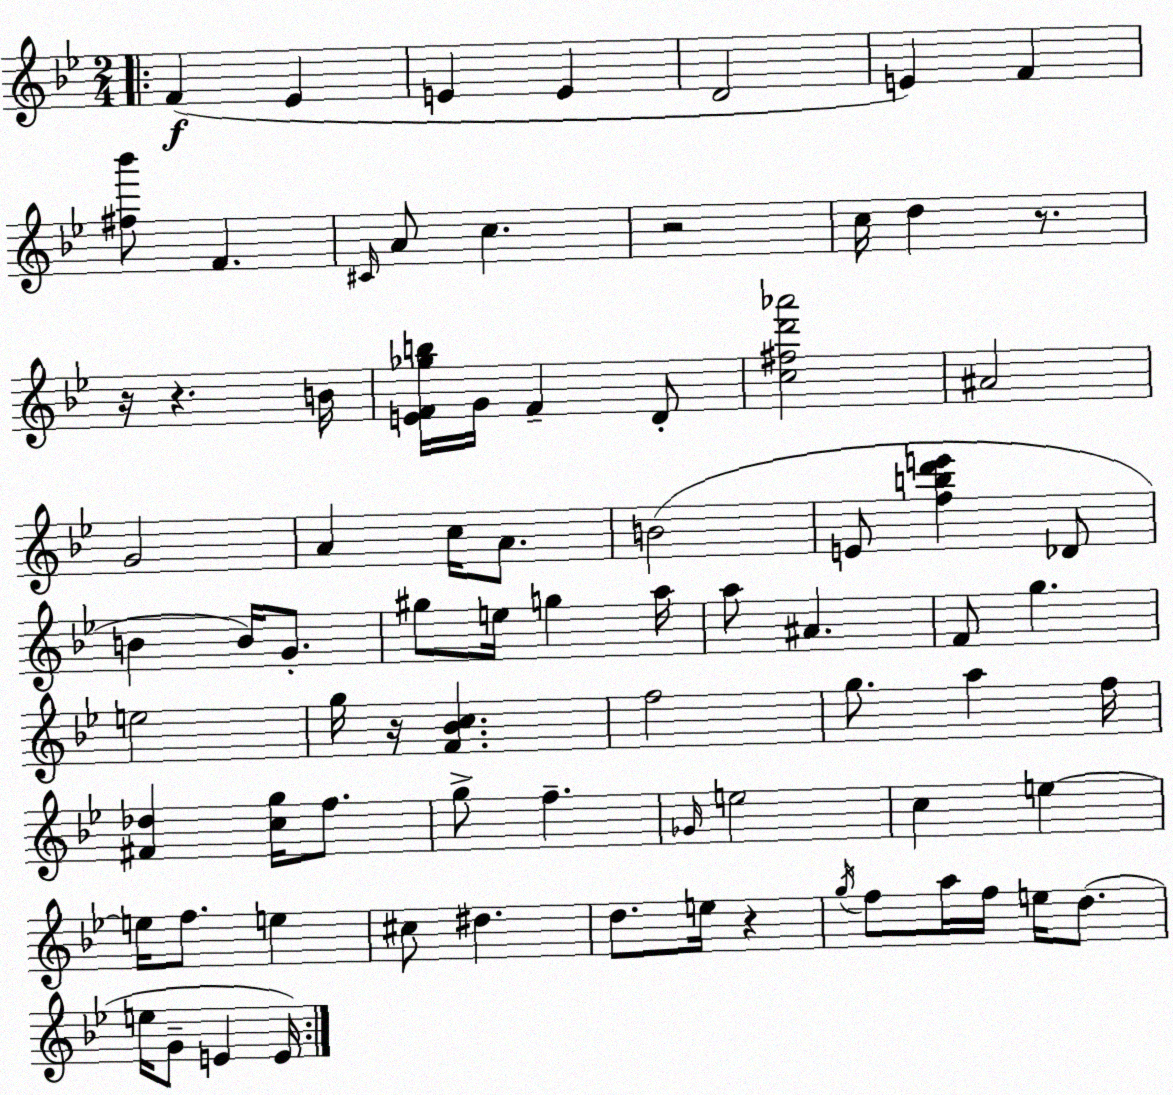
X:1
T:
M:2/4
L:1/8
K:Gm
|: (!f!F2 E2 | =E2 =E2 | D4 | =E2) F2 |
[^fb'] =F3 | {^C/2} A =c3 | z4 | c/2 d2 z3/2 |
z/2 z3 =B/2 | [=EF_g=b]/2 =G/2 !tenuto!F2 .D | [c^fd'_a']4 | ^A4 |
G4 | A2 c/2 A3/2 | (=B4 | =E [f=bd'=e']2 _D |
=B2 =B/2) .G3/2 | ^g =e/2 =g2 a/2 | a ^A3 | F g3 |
=e4 | g/2 z/2 [FBc]3 | f4 | g3/2 a2 f/2 |
[^F_d]2 [cg]/2 =f3/2 | !accent!g !tenuto!f3 | {_G/2} =e4 | c2 =e2- |
=e/2 f3/2 =e2 | ^c ^d3 | d3/2 =e/2 z2 | {/g/2} f a/2 f/2 =e/2 (d3/2 |
=e/2 !tenuto!G =E2 =E/2) :|